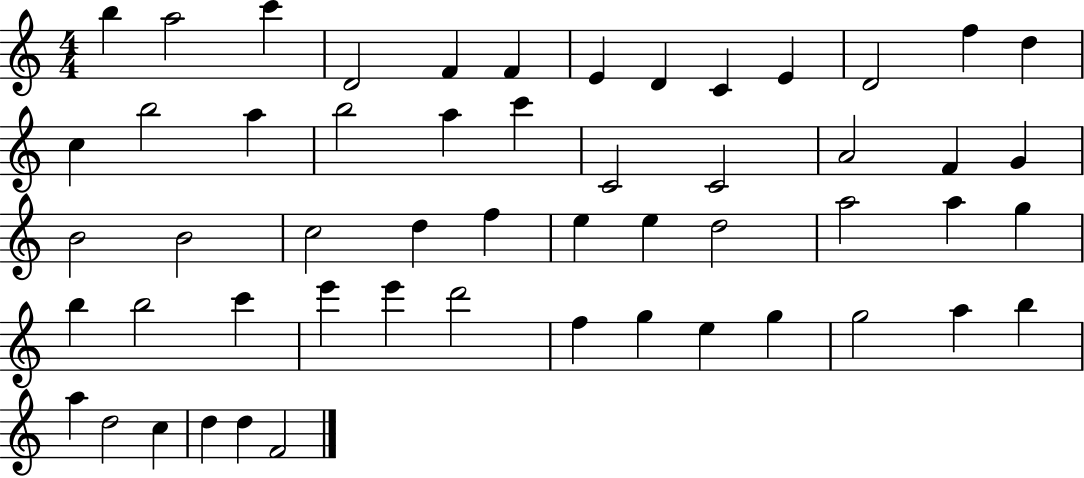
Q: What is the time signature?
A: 4/4